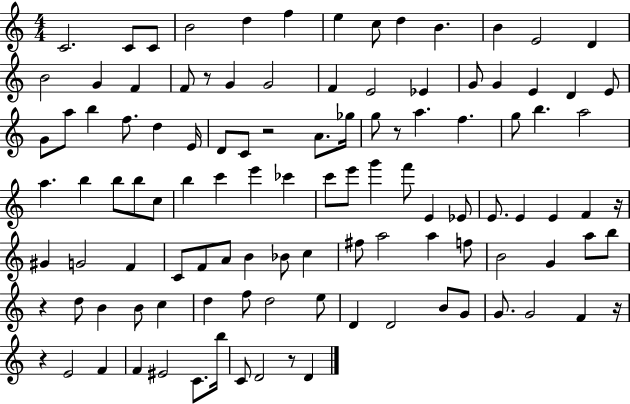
C4/h. C4/e C4/e B4/h D5/q F5/q E5/q C5/e D5/q B4/q. B4/q E4/h D4/q B4/h G4/q F4/q F4/e R/e G4/q G4/h F4/q E4/h Eb4/q G4/e G4/q E4/q D4/q E4/e G4/e A5/e B5/q F5/e. D5/q E4/s D4/e C4/e R/h A4/e. Gb5/s G5/e R/e A5/q. F5/q. G5/e B5/q. A5/h A5/q. B5/q B5/e B5/e C5/e B5/q C6/q E6/q Cb6/q C6/e E6/e G6/q F6/e E4/q Eb4/e E4/e. E4/q E4/q F4/q R/s G#4/q G4/h F4/q C4/e F4/e A4/e B4/q Bb4/e C5/q F#5/e A5/h A5/q F5/e B4/h G4/q A5/e B5/e R/q D5/e B4/q B4/e C5/q D5/q F5/e D5/h E5/e D4/q D4/h B4/e G4/e G4/e. G4/h F4/q R/s R/q E4/h F4/q F4/q E#4/h C4/e. B5/s C4/e D4/h R/e D4/q